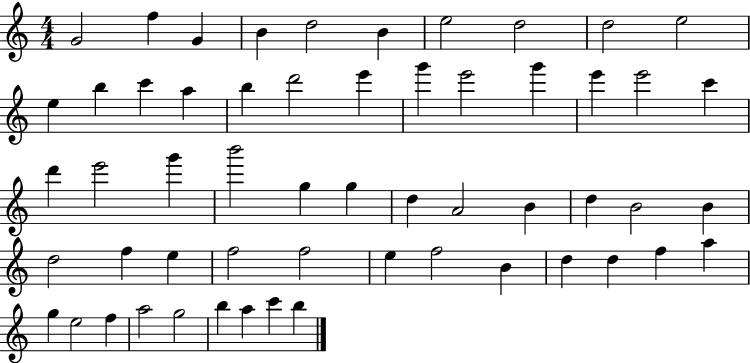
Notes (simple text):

G4/h F5/q G4/q B4/q D5/h B4/q E5/h D5/h D5/h E5/h E5/q B5/q C6/q A5/q B5/q D6/h E6/q G6/q E6/h G6/q E6/q E6/h C6/q D6/q E6/h G6/q B6/h G5/q G5/q D5/q A4/h B4/q D5/q B4/h B4/q D5/h F5/q E5/q F5/h F5/h E5/q F5/h B4/q D5/q D5/q F5/q A5/q G5/q E5/h F5/q A5/h G5/h B5/q A5/q C6/q B5/q